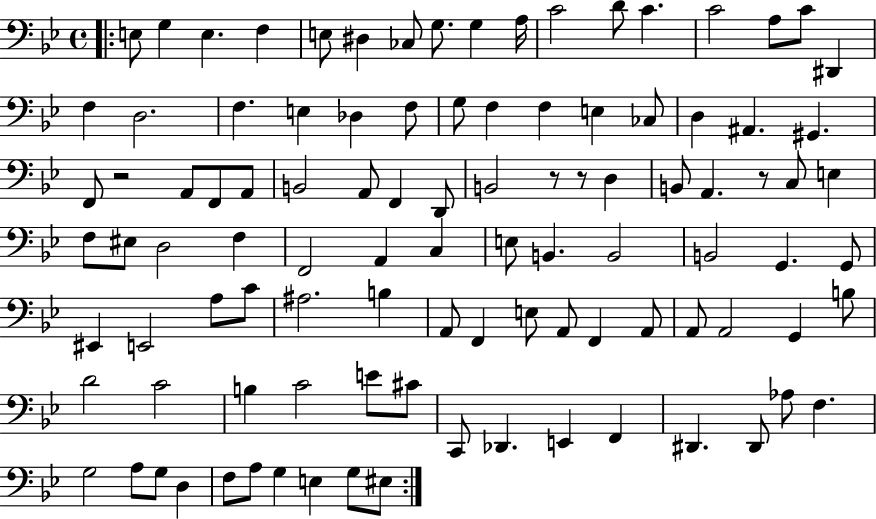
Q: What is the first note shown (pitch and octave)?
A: E3